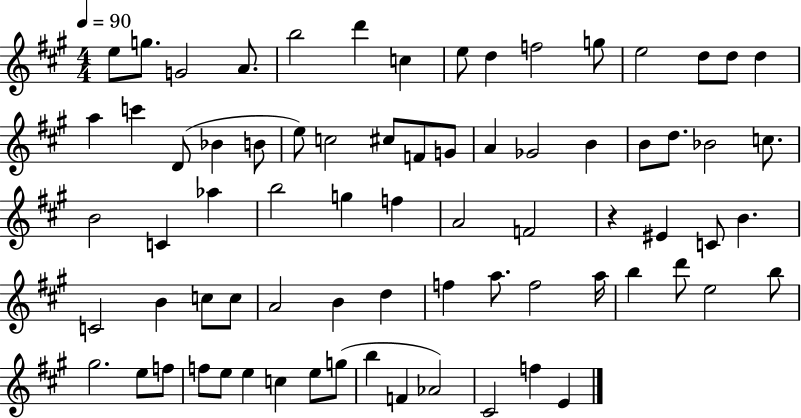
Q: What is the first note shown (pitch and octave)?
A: E5